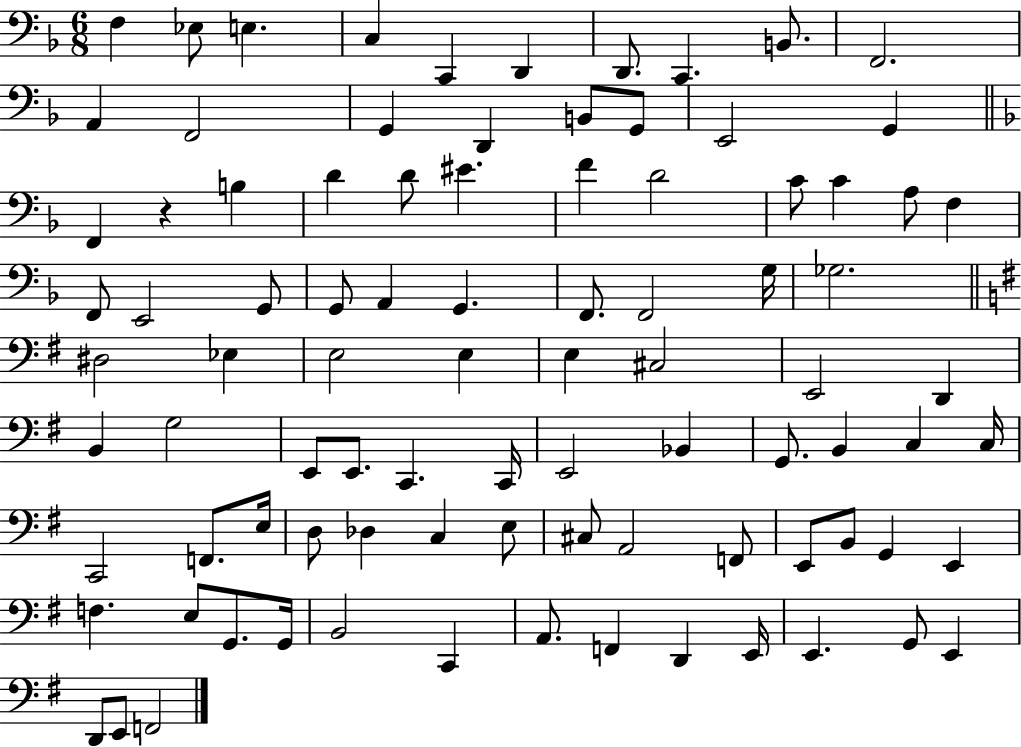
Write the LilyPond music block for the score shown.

{
  \clef bass
  \numericTimeSignature
  \time 6/8
  \key f \major
  f4 ees8 e4. | c4 c,4 d,4 | d,8. c,4. b,8. | f,2. | \break a,4 f,2 | g,4 d,4 b,8 g,8 | e,2 g,4 | \bar "||" \break \key d \minor f,4 r4 b4 | d'4 d'8 eis'4. | f'4 d'2 | c'8 c'4 a8 f4 | \break f,8 e,2 g,8 | g,8 a,4 g,4. | f,8. f,2 g16 | ges2. | \break \bar "||" \break \key g \major dis2 ees4 | e2 e4 | e4 cis2 | e,2 d,4 | \break b,4 g2 | e,8 e,8. c,4. c,16 | e,2 bes,4 | g,8. b,4 c4 c16 | \break c,2 f,8. e16 | d8 des4 c4 e8 | cis8 a,2 f,8 | e,8 b,8 g,4 e,4 | \break f4. e8 g,8. g,16 | b,2 c,4 | a,8. f,4 d,4 e,16 | e,4. g,8 e,4 | \break d,8 e,8 f,2 | \bar "|."
}